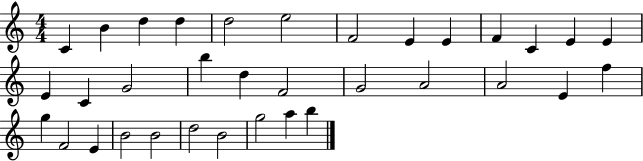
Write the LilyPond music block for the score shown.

{
  \clef treble
  \numericTimeSignature
  \time 4/4
  \key c \major
  c'4 b'4 d''4 d''4 | d''2 e''2 | f'2 e'4 e'4 | f'4 c'4 e'4 e'4 | \break e'4 c'4 g'2 | b''4 d''4 f'2 | g'2 a'2 | a'2 e'4 f''4 | \break g''4 f'2 e'4 | b'2 b'2 | d''2 b'2 | g''2 a''4 b''4 | \break \bar "|."
}